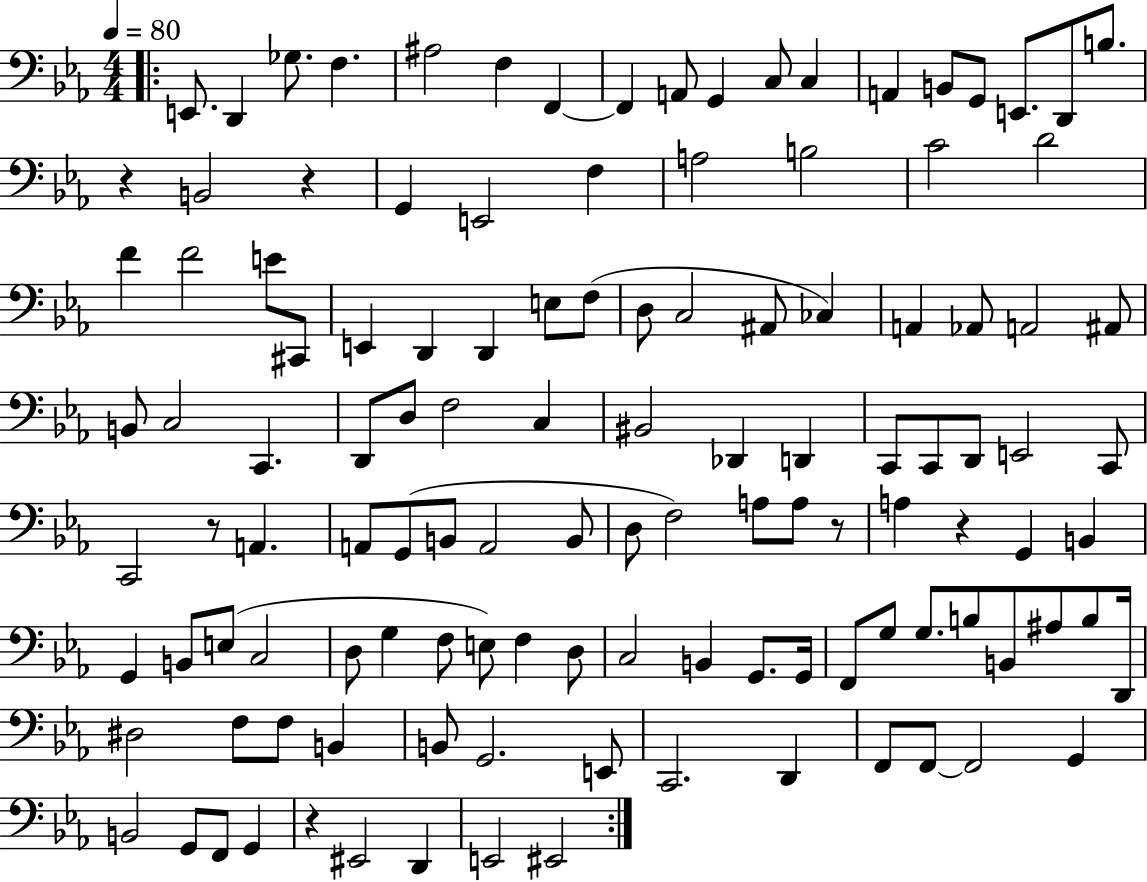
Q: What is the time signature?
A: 4/4